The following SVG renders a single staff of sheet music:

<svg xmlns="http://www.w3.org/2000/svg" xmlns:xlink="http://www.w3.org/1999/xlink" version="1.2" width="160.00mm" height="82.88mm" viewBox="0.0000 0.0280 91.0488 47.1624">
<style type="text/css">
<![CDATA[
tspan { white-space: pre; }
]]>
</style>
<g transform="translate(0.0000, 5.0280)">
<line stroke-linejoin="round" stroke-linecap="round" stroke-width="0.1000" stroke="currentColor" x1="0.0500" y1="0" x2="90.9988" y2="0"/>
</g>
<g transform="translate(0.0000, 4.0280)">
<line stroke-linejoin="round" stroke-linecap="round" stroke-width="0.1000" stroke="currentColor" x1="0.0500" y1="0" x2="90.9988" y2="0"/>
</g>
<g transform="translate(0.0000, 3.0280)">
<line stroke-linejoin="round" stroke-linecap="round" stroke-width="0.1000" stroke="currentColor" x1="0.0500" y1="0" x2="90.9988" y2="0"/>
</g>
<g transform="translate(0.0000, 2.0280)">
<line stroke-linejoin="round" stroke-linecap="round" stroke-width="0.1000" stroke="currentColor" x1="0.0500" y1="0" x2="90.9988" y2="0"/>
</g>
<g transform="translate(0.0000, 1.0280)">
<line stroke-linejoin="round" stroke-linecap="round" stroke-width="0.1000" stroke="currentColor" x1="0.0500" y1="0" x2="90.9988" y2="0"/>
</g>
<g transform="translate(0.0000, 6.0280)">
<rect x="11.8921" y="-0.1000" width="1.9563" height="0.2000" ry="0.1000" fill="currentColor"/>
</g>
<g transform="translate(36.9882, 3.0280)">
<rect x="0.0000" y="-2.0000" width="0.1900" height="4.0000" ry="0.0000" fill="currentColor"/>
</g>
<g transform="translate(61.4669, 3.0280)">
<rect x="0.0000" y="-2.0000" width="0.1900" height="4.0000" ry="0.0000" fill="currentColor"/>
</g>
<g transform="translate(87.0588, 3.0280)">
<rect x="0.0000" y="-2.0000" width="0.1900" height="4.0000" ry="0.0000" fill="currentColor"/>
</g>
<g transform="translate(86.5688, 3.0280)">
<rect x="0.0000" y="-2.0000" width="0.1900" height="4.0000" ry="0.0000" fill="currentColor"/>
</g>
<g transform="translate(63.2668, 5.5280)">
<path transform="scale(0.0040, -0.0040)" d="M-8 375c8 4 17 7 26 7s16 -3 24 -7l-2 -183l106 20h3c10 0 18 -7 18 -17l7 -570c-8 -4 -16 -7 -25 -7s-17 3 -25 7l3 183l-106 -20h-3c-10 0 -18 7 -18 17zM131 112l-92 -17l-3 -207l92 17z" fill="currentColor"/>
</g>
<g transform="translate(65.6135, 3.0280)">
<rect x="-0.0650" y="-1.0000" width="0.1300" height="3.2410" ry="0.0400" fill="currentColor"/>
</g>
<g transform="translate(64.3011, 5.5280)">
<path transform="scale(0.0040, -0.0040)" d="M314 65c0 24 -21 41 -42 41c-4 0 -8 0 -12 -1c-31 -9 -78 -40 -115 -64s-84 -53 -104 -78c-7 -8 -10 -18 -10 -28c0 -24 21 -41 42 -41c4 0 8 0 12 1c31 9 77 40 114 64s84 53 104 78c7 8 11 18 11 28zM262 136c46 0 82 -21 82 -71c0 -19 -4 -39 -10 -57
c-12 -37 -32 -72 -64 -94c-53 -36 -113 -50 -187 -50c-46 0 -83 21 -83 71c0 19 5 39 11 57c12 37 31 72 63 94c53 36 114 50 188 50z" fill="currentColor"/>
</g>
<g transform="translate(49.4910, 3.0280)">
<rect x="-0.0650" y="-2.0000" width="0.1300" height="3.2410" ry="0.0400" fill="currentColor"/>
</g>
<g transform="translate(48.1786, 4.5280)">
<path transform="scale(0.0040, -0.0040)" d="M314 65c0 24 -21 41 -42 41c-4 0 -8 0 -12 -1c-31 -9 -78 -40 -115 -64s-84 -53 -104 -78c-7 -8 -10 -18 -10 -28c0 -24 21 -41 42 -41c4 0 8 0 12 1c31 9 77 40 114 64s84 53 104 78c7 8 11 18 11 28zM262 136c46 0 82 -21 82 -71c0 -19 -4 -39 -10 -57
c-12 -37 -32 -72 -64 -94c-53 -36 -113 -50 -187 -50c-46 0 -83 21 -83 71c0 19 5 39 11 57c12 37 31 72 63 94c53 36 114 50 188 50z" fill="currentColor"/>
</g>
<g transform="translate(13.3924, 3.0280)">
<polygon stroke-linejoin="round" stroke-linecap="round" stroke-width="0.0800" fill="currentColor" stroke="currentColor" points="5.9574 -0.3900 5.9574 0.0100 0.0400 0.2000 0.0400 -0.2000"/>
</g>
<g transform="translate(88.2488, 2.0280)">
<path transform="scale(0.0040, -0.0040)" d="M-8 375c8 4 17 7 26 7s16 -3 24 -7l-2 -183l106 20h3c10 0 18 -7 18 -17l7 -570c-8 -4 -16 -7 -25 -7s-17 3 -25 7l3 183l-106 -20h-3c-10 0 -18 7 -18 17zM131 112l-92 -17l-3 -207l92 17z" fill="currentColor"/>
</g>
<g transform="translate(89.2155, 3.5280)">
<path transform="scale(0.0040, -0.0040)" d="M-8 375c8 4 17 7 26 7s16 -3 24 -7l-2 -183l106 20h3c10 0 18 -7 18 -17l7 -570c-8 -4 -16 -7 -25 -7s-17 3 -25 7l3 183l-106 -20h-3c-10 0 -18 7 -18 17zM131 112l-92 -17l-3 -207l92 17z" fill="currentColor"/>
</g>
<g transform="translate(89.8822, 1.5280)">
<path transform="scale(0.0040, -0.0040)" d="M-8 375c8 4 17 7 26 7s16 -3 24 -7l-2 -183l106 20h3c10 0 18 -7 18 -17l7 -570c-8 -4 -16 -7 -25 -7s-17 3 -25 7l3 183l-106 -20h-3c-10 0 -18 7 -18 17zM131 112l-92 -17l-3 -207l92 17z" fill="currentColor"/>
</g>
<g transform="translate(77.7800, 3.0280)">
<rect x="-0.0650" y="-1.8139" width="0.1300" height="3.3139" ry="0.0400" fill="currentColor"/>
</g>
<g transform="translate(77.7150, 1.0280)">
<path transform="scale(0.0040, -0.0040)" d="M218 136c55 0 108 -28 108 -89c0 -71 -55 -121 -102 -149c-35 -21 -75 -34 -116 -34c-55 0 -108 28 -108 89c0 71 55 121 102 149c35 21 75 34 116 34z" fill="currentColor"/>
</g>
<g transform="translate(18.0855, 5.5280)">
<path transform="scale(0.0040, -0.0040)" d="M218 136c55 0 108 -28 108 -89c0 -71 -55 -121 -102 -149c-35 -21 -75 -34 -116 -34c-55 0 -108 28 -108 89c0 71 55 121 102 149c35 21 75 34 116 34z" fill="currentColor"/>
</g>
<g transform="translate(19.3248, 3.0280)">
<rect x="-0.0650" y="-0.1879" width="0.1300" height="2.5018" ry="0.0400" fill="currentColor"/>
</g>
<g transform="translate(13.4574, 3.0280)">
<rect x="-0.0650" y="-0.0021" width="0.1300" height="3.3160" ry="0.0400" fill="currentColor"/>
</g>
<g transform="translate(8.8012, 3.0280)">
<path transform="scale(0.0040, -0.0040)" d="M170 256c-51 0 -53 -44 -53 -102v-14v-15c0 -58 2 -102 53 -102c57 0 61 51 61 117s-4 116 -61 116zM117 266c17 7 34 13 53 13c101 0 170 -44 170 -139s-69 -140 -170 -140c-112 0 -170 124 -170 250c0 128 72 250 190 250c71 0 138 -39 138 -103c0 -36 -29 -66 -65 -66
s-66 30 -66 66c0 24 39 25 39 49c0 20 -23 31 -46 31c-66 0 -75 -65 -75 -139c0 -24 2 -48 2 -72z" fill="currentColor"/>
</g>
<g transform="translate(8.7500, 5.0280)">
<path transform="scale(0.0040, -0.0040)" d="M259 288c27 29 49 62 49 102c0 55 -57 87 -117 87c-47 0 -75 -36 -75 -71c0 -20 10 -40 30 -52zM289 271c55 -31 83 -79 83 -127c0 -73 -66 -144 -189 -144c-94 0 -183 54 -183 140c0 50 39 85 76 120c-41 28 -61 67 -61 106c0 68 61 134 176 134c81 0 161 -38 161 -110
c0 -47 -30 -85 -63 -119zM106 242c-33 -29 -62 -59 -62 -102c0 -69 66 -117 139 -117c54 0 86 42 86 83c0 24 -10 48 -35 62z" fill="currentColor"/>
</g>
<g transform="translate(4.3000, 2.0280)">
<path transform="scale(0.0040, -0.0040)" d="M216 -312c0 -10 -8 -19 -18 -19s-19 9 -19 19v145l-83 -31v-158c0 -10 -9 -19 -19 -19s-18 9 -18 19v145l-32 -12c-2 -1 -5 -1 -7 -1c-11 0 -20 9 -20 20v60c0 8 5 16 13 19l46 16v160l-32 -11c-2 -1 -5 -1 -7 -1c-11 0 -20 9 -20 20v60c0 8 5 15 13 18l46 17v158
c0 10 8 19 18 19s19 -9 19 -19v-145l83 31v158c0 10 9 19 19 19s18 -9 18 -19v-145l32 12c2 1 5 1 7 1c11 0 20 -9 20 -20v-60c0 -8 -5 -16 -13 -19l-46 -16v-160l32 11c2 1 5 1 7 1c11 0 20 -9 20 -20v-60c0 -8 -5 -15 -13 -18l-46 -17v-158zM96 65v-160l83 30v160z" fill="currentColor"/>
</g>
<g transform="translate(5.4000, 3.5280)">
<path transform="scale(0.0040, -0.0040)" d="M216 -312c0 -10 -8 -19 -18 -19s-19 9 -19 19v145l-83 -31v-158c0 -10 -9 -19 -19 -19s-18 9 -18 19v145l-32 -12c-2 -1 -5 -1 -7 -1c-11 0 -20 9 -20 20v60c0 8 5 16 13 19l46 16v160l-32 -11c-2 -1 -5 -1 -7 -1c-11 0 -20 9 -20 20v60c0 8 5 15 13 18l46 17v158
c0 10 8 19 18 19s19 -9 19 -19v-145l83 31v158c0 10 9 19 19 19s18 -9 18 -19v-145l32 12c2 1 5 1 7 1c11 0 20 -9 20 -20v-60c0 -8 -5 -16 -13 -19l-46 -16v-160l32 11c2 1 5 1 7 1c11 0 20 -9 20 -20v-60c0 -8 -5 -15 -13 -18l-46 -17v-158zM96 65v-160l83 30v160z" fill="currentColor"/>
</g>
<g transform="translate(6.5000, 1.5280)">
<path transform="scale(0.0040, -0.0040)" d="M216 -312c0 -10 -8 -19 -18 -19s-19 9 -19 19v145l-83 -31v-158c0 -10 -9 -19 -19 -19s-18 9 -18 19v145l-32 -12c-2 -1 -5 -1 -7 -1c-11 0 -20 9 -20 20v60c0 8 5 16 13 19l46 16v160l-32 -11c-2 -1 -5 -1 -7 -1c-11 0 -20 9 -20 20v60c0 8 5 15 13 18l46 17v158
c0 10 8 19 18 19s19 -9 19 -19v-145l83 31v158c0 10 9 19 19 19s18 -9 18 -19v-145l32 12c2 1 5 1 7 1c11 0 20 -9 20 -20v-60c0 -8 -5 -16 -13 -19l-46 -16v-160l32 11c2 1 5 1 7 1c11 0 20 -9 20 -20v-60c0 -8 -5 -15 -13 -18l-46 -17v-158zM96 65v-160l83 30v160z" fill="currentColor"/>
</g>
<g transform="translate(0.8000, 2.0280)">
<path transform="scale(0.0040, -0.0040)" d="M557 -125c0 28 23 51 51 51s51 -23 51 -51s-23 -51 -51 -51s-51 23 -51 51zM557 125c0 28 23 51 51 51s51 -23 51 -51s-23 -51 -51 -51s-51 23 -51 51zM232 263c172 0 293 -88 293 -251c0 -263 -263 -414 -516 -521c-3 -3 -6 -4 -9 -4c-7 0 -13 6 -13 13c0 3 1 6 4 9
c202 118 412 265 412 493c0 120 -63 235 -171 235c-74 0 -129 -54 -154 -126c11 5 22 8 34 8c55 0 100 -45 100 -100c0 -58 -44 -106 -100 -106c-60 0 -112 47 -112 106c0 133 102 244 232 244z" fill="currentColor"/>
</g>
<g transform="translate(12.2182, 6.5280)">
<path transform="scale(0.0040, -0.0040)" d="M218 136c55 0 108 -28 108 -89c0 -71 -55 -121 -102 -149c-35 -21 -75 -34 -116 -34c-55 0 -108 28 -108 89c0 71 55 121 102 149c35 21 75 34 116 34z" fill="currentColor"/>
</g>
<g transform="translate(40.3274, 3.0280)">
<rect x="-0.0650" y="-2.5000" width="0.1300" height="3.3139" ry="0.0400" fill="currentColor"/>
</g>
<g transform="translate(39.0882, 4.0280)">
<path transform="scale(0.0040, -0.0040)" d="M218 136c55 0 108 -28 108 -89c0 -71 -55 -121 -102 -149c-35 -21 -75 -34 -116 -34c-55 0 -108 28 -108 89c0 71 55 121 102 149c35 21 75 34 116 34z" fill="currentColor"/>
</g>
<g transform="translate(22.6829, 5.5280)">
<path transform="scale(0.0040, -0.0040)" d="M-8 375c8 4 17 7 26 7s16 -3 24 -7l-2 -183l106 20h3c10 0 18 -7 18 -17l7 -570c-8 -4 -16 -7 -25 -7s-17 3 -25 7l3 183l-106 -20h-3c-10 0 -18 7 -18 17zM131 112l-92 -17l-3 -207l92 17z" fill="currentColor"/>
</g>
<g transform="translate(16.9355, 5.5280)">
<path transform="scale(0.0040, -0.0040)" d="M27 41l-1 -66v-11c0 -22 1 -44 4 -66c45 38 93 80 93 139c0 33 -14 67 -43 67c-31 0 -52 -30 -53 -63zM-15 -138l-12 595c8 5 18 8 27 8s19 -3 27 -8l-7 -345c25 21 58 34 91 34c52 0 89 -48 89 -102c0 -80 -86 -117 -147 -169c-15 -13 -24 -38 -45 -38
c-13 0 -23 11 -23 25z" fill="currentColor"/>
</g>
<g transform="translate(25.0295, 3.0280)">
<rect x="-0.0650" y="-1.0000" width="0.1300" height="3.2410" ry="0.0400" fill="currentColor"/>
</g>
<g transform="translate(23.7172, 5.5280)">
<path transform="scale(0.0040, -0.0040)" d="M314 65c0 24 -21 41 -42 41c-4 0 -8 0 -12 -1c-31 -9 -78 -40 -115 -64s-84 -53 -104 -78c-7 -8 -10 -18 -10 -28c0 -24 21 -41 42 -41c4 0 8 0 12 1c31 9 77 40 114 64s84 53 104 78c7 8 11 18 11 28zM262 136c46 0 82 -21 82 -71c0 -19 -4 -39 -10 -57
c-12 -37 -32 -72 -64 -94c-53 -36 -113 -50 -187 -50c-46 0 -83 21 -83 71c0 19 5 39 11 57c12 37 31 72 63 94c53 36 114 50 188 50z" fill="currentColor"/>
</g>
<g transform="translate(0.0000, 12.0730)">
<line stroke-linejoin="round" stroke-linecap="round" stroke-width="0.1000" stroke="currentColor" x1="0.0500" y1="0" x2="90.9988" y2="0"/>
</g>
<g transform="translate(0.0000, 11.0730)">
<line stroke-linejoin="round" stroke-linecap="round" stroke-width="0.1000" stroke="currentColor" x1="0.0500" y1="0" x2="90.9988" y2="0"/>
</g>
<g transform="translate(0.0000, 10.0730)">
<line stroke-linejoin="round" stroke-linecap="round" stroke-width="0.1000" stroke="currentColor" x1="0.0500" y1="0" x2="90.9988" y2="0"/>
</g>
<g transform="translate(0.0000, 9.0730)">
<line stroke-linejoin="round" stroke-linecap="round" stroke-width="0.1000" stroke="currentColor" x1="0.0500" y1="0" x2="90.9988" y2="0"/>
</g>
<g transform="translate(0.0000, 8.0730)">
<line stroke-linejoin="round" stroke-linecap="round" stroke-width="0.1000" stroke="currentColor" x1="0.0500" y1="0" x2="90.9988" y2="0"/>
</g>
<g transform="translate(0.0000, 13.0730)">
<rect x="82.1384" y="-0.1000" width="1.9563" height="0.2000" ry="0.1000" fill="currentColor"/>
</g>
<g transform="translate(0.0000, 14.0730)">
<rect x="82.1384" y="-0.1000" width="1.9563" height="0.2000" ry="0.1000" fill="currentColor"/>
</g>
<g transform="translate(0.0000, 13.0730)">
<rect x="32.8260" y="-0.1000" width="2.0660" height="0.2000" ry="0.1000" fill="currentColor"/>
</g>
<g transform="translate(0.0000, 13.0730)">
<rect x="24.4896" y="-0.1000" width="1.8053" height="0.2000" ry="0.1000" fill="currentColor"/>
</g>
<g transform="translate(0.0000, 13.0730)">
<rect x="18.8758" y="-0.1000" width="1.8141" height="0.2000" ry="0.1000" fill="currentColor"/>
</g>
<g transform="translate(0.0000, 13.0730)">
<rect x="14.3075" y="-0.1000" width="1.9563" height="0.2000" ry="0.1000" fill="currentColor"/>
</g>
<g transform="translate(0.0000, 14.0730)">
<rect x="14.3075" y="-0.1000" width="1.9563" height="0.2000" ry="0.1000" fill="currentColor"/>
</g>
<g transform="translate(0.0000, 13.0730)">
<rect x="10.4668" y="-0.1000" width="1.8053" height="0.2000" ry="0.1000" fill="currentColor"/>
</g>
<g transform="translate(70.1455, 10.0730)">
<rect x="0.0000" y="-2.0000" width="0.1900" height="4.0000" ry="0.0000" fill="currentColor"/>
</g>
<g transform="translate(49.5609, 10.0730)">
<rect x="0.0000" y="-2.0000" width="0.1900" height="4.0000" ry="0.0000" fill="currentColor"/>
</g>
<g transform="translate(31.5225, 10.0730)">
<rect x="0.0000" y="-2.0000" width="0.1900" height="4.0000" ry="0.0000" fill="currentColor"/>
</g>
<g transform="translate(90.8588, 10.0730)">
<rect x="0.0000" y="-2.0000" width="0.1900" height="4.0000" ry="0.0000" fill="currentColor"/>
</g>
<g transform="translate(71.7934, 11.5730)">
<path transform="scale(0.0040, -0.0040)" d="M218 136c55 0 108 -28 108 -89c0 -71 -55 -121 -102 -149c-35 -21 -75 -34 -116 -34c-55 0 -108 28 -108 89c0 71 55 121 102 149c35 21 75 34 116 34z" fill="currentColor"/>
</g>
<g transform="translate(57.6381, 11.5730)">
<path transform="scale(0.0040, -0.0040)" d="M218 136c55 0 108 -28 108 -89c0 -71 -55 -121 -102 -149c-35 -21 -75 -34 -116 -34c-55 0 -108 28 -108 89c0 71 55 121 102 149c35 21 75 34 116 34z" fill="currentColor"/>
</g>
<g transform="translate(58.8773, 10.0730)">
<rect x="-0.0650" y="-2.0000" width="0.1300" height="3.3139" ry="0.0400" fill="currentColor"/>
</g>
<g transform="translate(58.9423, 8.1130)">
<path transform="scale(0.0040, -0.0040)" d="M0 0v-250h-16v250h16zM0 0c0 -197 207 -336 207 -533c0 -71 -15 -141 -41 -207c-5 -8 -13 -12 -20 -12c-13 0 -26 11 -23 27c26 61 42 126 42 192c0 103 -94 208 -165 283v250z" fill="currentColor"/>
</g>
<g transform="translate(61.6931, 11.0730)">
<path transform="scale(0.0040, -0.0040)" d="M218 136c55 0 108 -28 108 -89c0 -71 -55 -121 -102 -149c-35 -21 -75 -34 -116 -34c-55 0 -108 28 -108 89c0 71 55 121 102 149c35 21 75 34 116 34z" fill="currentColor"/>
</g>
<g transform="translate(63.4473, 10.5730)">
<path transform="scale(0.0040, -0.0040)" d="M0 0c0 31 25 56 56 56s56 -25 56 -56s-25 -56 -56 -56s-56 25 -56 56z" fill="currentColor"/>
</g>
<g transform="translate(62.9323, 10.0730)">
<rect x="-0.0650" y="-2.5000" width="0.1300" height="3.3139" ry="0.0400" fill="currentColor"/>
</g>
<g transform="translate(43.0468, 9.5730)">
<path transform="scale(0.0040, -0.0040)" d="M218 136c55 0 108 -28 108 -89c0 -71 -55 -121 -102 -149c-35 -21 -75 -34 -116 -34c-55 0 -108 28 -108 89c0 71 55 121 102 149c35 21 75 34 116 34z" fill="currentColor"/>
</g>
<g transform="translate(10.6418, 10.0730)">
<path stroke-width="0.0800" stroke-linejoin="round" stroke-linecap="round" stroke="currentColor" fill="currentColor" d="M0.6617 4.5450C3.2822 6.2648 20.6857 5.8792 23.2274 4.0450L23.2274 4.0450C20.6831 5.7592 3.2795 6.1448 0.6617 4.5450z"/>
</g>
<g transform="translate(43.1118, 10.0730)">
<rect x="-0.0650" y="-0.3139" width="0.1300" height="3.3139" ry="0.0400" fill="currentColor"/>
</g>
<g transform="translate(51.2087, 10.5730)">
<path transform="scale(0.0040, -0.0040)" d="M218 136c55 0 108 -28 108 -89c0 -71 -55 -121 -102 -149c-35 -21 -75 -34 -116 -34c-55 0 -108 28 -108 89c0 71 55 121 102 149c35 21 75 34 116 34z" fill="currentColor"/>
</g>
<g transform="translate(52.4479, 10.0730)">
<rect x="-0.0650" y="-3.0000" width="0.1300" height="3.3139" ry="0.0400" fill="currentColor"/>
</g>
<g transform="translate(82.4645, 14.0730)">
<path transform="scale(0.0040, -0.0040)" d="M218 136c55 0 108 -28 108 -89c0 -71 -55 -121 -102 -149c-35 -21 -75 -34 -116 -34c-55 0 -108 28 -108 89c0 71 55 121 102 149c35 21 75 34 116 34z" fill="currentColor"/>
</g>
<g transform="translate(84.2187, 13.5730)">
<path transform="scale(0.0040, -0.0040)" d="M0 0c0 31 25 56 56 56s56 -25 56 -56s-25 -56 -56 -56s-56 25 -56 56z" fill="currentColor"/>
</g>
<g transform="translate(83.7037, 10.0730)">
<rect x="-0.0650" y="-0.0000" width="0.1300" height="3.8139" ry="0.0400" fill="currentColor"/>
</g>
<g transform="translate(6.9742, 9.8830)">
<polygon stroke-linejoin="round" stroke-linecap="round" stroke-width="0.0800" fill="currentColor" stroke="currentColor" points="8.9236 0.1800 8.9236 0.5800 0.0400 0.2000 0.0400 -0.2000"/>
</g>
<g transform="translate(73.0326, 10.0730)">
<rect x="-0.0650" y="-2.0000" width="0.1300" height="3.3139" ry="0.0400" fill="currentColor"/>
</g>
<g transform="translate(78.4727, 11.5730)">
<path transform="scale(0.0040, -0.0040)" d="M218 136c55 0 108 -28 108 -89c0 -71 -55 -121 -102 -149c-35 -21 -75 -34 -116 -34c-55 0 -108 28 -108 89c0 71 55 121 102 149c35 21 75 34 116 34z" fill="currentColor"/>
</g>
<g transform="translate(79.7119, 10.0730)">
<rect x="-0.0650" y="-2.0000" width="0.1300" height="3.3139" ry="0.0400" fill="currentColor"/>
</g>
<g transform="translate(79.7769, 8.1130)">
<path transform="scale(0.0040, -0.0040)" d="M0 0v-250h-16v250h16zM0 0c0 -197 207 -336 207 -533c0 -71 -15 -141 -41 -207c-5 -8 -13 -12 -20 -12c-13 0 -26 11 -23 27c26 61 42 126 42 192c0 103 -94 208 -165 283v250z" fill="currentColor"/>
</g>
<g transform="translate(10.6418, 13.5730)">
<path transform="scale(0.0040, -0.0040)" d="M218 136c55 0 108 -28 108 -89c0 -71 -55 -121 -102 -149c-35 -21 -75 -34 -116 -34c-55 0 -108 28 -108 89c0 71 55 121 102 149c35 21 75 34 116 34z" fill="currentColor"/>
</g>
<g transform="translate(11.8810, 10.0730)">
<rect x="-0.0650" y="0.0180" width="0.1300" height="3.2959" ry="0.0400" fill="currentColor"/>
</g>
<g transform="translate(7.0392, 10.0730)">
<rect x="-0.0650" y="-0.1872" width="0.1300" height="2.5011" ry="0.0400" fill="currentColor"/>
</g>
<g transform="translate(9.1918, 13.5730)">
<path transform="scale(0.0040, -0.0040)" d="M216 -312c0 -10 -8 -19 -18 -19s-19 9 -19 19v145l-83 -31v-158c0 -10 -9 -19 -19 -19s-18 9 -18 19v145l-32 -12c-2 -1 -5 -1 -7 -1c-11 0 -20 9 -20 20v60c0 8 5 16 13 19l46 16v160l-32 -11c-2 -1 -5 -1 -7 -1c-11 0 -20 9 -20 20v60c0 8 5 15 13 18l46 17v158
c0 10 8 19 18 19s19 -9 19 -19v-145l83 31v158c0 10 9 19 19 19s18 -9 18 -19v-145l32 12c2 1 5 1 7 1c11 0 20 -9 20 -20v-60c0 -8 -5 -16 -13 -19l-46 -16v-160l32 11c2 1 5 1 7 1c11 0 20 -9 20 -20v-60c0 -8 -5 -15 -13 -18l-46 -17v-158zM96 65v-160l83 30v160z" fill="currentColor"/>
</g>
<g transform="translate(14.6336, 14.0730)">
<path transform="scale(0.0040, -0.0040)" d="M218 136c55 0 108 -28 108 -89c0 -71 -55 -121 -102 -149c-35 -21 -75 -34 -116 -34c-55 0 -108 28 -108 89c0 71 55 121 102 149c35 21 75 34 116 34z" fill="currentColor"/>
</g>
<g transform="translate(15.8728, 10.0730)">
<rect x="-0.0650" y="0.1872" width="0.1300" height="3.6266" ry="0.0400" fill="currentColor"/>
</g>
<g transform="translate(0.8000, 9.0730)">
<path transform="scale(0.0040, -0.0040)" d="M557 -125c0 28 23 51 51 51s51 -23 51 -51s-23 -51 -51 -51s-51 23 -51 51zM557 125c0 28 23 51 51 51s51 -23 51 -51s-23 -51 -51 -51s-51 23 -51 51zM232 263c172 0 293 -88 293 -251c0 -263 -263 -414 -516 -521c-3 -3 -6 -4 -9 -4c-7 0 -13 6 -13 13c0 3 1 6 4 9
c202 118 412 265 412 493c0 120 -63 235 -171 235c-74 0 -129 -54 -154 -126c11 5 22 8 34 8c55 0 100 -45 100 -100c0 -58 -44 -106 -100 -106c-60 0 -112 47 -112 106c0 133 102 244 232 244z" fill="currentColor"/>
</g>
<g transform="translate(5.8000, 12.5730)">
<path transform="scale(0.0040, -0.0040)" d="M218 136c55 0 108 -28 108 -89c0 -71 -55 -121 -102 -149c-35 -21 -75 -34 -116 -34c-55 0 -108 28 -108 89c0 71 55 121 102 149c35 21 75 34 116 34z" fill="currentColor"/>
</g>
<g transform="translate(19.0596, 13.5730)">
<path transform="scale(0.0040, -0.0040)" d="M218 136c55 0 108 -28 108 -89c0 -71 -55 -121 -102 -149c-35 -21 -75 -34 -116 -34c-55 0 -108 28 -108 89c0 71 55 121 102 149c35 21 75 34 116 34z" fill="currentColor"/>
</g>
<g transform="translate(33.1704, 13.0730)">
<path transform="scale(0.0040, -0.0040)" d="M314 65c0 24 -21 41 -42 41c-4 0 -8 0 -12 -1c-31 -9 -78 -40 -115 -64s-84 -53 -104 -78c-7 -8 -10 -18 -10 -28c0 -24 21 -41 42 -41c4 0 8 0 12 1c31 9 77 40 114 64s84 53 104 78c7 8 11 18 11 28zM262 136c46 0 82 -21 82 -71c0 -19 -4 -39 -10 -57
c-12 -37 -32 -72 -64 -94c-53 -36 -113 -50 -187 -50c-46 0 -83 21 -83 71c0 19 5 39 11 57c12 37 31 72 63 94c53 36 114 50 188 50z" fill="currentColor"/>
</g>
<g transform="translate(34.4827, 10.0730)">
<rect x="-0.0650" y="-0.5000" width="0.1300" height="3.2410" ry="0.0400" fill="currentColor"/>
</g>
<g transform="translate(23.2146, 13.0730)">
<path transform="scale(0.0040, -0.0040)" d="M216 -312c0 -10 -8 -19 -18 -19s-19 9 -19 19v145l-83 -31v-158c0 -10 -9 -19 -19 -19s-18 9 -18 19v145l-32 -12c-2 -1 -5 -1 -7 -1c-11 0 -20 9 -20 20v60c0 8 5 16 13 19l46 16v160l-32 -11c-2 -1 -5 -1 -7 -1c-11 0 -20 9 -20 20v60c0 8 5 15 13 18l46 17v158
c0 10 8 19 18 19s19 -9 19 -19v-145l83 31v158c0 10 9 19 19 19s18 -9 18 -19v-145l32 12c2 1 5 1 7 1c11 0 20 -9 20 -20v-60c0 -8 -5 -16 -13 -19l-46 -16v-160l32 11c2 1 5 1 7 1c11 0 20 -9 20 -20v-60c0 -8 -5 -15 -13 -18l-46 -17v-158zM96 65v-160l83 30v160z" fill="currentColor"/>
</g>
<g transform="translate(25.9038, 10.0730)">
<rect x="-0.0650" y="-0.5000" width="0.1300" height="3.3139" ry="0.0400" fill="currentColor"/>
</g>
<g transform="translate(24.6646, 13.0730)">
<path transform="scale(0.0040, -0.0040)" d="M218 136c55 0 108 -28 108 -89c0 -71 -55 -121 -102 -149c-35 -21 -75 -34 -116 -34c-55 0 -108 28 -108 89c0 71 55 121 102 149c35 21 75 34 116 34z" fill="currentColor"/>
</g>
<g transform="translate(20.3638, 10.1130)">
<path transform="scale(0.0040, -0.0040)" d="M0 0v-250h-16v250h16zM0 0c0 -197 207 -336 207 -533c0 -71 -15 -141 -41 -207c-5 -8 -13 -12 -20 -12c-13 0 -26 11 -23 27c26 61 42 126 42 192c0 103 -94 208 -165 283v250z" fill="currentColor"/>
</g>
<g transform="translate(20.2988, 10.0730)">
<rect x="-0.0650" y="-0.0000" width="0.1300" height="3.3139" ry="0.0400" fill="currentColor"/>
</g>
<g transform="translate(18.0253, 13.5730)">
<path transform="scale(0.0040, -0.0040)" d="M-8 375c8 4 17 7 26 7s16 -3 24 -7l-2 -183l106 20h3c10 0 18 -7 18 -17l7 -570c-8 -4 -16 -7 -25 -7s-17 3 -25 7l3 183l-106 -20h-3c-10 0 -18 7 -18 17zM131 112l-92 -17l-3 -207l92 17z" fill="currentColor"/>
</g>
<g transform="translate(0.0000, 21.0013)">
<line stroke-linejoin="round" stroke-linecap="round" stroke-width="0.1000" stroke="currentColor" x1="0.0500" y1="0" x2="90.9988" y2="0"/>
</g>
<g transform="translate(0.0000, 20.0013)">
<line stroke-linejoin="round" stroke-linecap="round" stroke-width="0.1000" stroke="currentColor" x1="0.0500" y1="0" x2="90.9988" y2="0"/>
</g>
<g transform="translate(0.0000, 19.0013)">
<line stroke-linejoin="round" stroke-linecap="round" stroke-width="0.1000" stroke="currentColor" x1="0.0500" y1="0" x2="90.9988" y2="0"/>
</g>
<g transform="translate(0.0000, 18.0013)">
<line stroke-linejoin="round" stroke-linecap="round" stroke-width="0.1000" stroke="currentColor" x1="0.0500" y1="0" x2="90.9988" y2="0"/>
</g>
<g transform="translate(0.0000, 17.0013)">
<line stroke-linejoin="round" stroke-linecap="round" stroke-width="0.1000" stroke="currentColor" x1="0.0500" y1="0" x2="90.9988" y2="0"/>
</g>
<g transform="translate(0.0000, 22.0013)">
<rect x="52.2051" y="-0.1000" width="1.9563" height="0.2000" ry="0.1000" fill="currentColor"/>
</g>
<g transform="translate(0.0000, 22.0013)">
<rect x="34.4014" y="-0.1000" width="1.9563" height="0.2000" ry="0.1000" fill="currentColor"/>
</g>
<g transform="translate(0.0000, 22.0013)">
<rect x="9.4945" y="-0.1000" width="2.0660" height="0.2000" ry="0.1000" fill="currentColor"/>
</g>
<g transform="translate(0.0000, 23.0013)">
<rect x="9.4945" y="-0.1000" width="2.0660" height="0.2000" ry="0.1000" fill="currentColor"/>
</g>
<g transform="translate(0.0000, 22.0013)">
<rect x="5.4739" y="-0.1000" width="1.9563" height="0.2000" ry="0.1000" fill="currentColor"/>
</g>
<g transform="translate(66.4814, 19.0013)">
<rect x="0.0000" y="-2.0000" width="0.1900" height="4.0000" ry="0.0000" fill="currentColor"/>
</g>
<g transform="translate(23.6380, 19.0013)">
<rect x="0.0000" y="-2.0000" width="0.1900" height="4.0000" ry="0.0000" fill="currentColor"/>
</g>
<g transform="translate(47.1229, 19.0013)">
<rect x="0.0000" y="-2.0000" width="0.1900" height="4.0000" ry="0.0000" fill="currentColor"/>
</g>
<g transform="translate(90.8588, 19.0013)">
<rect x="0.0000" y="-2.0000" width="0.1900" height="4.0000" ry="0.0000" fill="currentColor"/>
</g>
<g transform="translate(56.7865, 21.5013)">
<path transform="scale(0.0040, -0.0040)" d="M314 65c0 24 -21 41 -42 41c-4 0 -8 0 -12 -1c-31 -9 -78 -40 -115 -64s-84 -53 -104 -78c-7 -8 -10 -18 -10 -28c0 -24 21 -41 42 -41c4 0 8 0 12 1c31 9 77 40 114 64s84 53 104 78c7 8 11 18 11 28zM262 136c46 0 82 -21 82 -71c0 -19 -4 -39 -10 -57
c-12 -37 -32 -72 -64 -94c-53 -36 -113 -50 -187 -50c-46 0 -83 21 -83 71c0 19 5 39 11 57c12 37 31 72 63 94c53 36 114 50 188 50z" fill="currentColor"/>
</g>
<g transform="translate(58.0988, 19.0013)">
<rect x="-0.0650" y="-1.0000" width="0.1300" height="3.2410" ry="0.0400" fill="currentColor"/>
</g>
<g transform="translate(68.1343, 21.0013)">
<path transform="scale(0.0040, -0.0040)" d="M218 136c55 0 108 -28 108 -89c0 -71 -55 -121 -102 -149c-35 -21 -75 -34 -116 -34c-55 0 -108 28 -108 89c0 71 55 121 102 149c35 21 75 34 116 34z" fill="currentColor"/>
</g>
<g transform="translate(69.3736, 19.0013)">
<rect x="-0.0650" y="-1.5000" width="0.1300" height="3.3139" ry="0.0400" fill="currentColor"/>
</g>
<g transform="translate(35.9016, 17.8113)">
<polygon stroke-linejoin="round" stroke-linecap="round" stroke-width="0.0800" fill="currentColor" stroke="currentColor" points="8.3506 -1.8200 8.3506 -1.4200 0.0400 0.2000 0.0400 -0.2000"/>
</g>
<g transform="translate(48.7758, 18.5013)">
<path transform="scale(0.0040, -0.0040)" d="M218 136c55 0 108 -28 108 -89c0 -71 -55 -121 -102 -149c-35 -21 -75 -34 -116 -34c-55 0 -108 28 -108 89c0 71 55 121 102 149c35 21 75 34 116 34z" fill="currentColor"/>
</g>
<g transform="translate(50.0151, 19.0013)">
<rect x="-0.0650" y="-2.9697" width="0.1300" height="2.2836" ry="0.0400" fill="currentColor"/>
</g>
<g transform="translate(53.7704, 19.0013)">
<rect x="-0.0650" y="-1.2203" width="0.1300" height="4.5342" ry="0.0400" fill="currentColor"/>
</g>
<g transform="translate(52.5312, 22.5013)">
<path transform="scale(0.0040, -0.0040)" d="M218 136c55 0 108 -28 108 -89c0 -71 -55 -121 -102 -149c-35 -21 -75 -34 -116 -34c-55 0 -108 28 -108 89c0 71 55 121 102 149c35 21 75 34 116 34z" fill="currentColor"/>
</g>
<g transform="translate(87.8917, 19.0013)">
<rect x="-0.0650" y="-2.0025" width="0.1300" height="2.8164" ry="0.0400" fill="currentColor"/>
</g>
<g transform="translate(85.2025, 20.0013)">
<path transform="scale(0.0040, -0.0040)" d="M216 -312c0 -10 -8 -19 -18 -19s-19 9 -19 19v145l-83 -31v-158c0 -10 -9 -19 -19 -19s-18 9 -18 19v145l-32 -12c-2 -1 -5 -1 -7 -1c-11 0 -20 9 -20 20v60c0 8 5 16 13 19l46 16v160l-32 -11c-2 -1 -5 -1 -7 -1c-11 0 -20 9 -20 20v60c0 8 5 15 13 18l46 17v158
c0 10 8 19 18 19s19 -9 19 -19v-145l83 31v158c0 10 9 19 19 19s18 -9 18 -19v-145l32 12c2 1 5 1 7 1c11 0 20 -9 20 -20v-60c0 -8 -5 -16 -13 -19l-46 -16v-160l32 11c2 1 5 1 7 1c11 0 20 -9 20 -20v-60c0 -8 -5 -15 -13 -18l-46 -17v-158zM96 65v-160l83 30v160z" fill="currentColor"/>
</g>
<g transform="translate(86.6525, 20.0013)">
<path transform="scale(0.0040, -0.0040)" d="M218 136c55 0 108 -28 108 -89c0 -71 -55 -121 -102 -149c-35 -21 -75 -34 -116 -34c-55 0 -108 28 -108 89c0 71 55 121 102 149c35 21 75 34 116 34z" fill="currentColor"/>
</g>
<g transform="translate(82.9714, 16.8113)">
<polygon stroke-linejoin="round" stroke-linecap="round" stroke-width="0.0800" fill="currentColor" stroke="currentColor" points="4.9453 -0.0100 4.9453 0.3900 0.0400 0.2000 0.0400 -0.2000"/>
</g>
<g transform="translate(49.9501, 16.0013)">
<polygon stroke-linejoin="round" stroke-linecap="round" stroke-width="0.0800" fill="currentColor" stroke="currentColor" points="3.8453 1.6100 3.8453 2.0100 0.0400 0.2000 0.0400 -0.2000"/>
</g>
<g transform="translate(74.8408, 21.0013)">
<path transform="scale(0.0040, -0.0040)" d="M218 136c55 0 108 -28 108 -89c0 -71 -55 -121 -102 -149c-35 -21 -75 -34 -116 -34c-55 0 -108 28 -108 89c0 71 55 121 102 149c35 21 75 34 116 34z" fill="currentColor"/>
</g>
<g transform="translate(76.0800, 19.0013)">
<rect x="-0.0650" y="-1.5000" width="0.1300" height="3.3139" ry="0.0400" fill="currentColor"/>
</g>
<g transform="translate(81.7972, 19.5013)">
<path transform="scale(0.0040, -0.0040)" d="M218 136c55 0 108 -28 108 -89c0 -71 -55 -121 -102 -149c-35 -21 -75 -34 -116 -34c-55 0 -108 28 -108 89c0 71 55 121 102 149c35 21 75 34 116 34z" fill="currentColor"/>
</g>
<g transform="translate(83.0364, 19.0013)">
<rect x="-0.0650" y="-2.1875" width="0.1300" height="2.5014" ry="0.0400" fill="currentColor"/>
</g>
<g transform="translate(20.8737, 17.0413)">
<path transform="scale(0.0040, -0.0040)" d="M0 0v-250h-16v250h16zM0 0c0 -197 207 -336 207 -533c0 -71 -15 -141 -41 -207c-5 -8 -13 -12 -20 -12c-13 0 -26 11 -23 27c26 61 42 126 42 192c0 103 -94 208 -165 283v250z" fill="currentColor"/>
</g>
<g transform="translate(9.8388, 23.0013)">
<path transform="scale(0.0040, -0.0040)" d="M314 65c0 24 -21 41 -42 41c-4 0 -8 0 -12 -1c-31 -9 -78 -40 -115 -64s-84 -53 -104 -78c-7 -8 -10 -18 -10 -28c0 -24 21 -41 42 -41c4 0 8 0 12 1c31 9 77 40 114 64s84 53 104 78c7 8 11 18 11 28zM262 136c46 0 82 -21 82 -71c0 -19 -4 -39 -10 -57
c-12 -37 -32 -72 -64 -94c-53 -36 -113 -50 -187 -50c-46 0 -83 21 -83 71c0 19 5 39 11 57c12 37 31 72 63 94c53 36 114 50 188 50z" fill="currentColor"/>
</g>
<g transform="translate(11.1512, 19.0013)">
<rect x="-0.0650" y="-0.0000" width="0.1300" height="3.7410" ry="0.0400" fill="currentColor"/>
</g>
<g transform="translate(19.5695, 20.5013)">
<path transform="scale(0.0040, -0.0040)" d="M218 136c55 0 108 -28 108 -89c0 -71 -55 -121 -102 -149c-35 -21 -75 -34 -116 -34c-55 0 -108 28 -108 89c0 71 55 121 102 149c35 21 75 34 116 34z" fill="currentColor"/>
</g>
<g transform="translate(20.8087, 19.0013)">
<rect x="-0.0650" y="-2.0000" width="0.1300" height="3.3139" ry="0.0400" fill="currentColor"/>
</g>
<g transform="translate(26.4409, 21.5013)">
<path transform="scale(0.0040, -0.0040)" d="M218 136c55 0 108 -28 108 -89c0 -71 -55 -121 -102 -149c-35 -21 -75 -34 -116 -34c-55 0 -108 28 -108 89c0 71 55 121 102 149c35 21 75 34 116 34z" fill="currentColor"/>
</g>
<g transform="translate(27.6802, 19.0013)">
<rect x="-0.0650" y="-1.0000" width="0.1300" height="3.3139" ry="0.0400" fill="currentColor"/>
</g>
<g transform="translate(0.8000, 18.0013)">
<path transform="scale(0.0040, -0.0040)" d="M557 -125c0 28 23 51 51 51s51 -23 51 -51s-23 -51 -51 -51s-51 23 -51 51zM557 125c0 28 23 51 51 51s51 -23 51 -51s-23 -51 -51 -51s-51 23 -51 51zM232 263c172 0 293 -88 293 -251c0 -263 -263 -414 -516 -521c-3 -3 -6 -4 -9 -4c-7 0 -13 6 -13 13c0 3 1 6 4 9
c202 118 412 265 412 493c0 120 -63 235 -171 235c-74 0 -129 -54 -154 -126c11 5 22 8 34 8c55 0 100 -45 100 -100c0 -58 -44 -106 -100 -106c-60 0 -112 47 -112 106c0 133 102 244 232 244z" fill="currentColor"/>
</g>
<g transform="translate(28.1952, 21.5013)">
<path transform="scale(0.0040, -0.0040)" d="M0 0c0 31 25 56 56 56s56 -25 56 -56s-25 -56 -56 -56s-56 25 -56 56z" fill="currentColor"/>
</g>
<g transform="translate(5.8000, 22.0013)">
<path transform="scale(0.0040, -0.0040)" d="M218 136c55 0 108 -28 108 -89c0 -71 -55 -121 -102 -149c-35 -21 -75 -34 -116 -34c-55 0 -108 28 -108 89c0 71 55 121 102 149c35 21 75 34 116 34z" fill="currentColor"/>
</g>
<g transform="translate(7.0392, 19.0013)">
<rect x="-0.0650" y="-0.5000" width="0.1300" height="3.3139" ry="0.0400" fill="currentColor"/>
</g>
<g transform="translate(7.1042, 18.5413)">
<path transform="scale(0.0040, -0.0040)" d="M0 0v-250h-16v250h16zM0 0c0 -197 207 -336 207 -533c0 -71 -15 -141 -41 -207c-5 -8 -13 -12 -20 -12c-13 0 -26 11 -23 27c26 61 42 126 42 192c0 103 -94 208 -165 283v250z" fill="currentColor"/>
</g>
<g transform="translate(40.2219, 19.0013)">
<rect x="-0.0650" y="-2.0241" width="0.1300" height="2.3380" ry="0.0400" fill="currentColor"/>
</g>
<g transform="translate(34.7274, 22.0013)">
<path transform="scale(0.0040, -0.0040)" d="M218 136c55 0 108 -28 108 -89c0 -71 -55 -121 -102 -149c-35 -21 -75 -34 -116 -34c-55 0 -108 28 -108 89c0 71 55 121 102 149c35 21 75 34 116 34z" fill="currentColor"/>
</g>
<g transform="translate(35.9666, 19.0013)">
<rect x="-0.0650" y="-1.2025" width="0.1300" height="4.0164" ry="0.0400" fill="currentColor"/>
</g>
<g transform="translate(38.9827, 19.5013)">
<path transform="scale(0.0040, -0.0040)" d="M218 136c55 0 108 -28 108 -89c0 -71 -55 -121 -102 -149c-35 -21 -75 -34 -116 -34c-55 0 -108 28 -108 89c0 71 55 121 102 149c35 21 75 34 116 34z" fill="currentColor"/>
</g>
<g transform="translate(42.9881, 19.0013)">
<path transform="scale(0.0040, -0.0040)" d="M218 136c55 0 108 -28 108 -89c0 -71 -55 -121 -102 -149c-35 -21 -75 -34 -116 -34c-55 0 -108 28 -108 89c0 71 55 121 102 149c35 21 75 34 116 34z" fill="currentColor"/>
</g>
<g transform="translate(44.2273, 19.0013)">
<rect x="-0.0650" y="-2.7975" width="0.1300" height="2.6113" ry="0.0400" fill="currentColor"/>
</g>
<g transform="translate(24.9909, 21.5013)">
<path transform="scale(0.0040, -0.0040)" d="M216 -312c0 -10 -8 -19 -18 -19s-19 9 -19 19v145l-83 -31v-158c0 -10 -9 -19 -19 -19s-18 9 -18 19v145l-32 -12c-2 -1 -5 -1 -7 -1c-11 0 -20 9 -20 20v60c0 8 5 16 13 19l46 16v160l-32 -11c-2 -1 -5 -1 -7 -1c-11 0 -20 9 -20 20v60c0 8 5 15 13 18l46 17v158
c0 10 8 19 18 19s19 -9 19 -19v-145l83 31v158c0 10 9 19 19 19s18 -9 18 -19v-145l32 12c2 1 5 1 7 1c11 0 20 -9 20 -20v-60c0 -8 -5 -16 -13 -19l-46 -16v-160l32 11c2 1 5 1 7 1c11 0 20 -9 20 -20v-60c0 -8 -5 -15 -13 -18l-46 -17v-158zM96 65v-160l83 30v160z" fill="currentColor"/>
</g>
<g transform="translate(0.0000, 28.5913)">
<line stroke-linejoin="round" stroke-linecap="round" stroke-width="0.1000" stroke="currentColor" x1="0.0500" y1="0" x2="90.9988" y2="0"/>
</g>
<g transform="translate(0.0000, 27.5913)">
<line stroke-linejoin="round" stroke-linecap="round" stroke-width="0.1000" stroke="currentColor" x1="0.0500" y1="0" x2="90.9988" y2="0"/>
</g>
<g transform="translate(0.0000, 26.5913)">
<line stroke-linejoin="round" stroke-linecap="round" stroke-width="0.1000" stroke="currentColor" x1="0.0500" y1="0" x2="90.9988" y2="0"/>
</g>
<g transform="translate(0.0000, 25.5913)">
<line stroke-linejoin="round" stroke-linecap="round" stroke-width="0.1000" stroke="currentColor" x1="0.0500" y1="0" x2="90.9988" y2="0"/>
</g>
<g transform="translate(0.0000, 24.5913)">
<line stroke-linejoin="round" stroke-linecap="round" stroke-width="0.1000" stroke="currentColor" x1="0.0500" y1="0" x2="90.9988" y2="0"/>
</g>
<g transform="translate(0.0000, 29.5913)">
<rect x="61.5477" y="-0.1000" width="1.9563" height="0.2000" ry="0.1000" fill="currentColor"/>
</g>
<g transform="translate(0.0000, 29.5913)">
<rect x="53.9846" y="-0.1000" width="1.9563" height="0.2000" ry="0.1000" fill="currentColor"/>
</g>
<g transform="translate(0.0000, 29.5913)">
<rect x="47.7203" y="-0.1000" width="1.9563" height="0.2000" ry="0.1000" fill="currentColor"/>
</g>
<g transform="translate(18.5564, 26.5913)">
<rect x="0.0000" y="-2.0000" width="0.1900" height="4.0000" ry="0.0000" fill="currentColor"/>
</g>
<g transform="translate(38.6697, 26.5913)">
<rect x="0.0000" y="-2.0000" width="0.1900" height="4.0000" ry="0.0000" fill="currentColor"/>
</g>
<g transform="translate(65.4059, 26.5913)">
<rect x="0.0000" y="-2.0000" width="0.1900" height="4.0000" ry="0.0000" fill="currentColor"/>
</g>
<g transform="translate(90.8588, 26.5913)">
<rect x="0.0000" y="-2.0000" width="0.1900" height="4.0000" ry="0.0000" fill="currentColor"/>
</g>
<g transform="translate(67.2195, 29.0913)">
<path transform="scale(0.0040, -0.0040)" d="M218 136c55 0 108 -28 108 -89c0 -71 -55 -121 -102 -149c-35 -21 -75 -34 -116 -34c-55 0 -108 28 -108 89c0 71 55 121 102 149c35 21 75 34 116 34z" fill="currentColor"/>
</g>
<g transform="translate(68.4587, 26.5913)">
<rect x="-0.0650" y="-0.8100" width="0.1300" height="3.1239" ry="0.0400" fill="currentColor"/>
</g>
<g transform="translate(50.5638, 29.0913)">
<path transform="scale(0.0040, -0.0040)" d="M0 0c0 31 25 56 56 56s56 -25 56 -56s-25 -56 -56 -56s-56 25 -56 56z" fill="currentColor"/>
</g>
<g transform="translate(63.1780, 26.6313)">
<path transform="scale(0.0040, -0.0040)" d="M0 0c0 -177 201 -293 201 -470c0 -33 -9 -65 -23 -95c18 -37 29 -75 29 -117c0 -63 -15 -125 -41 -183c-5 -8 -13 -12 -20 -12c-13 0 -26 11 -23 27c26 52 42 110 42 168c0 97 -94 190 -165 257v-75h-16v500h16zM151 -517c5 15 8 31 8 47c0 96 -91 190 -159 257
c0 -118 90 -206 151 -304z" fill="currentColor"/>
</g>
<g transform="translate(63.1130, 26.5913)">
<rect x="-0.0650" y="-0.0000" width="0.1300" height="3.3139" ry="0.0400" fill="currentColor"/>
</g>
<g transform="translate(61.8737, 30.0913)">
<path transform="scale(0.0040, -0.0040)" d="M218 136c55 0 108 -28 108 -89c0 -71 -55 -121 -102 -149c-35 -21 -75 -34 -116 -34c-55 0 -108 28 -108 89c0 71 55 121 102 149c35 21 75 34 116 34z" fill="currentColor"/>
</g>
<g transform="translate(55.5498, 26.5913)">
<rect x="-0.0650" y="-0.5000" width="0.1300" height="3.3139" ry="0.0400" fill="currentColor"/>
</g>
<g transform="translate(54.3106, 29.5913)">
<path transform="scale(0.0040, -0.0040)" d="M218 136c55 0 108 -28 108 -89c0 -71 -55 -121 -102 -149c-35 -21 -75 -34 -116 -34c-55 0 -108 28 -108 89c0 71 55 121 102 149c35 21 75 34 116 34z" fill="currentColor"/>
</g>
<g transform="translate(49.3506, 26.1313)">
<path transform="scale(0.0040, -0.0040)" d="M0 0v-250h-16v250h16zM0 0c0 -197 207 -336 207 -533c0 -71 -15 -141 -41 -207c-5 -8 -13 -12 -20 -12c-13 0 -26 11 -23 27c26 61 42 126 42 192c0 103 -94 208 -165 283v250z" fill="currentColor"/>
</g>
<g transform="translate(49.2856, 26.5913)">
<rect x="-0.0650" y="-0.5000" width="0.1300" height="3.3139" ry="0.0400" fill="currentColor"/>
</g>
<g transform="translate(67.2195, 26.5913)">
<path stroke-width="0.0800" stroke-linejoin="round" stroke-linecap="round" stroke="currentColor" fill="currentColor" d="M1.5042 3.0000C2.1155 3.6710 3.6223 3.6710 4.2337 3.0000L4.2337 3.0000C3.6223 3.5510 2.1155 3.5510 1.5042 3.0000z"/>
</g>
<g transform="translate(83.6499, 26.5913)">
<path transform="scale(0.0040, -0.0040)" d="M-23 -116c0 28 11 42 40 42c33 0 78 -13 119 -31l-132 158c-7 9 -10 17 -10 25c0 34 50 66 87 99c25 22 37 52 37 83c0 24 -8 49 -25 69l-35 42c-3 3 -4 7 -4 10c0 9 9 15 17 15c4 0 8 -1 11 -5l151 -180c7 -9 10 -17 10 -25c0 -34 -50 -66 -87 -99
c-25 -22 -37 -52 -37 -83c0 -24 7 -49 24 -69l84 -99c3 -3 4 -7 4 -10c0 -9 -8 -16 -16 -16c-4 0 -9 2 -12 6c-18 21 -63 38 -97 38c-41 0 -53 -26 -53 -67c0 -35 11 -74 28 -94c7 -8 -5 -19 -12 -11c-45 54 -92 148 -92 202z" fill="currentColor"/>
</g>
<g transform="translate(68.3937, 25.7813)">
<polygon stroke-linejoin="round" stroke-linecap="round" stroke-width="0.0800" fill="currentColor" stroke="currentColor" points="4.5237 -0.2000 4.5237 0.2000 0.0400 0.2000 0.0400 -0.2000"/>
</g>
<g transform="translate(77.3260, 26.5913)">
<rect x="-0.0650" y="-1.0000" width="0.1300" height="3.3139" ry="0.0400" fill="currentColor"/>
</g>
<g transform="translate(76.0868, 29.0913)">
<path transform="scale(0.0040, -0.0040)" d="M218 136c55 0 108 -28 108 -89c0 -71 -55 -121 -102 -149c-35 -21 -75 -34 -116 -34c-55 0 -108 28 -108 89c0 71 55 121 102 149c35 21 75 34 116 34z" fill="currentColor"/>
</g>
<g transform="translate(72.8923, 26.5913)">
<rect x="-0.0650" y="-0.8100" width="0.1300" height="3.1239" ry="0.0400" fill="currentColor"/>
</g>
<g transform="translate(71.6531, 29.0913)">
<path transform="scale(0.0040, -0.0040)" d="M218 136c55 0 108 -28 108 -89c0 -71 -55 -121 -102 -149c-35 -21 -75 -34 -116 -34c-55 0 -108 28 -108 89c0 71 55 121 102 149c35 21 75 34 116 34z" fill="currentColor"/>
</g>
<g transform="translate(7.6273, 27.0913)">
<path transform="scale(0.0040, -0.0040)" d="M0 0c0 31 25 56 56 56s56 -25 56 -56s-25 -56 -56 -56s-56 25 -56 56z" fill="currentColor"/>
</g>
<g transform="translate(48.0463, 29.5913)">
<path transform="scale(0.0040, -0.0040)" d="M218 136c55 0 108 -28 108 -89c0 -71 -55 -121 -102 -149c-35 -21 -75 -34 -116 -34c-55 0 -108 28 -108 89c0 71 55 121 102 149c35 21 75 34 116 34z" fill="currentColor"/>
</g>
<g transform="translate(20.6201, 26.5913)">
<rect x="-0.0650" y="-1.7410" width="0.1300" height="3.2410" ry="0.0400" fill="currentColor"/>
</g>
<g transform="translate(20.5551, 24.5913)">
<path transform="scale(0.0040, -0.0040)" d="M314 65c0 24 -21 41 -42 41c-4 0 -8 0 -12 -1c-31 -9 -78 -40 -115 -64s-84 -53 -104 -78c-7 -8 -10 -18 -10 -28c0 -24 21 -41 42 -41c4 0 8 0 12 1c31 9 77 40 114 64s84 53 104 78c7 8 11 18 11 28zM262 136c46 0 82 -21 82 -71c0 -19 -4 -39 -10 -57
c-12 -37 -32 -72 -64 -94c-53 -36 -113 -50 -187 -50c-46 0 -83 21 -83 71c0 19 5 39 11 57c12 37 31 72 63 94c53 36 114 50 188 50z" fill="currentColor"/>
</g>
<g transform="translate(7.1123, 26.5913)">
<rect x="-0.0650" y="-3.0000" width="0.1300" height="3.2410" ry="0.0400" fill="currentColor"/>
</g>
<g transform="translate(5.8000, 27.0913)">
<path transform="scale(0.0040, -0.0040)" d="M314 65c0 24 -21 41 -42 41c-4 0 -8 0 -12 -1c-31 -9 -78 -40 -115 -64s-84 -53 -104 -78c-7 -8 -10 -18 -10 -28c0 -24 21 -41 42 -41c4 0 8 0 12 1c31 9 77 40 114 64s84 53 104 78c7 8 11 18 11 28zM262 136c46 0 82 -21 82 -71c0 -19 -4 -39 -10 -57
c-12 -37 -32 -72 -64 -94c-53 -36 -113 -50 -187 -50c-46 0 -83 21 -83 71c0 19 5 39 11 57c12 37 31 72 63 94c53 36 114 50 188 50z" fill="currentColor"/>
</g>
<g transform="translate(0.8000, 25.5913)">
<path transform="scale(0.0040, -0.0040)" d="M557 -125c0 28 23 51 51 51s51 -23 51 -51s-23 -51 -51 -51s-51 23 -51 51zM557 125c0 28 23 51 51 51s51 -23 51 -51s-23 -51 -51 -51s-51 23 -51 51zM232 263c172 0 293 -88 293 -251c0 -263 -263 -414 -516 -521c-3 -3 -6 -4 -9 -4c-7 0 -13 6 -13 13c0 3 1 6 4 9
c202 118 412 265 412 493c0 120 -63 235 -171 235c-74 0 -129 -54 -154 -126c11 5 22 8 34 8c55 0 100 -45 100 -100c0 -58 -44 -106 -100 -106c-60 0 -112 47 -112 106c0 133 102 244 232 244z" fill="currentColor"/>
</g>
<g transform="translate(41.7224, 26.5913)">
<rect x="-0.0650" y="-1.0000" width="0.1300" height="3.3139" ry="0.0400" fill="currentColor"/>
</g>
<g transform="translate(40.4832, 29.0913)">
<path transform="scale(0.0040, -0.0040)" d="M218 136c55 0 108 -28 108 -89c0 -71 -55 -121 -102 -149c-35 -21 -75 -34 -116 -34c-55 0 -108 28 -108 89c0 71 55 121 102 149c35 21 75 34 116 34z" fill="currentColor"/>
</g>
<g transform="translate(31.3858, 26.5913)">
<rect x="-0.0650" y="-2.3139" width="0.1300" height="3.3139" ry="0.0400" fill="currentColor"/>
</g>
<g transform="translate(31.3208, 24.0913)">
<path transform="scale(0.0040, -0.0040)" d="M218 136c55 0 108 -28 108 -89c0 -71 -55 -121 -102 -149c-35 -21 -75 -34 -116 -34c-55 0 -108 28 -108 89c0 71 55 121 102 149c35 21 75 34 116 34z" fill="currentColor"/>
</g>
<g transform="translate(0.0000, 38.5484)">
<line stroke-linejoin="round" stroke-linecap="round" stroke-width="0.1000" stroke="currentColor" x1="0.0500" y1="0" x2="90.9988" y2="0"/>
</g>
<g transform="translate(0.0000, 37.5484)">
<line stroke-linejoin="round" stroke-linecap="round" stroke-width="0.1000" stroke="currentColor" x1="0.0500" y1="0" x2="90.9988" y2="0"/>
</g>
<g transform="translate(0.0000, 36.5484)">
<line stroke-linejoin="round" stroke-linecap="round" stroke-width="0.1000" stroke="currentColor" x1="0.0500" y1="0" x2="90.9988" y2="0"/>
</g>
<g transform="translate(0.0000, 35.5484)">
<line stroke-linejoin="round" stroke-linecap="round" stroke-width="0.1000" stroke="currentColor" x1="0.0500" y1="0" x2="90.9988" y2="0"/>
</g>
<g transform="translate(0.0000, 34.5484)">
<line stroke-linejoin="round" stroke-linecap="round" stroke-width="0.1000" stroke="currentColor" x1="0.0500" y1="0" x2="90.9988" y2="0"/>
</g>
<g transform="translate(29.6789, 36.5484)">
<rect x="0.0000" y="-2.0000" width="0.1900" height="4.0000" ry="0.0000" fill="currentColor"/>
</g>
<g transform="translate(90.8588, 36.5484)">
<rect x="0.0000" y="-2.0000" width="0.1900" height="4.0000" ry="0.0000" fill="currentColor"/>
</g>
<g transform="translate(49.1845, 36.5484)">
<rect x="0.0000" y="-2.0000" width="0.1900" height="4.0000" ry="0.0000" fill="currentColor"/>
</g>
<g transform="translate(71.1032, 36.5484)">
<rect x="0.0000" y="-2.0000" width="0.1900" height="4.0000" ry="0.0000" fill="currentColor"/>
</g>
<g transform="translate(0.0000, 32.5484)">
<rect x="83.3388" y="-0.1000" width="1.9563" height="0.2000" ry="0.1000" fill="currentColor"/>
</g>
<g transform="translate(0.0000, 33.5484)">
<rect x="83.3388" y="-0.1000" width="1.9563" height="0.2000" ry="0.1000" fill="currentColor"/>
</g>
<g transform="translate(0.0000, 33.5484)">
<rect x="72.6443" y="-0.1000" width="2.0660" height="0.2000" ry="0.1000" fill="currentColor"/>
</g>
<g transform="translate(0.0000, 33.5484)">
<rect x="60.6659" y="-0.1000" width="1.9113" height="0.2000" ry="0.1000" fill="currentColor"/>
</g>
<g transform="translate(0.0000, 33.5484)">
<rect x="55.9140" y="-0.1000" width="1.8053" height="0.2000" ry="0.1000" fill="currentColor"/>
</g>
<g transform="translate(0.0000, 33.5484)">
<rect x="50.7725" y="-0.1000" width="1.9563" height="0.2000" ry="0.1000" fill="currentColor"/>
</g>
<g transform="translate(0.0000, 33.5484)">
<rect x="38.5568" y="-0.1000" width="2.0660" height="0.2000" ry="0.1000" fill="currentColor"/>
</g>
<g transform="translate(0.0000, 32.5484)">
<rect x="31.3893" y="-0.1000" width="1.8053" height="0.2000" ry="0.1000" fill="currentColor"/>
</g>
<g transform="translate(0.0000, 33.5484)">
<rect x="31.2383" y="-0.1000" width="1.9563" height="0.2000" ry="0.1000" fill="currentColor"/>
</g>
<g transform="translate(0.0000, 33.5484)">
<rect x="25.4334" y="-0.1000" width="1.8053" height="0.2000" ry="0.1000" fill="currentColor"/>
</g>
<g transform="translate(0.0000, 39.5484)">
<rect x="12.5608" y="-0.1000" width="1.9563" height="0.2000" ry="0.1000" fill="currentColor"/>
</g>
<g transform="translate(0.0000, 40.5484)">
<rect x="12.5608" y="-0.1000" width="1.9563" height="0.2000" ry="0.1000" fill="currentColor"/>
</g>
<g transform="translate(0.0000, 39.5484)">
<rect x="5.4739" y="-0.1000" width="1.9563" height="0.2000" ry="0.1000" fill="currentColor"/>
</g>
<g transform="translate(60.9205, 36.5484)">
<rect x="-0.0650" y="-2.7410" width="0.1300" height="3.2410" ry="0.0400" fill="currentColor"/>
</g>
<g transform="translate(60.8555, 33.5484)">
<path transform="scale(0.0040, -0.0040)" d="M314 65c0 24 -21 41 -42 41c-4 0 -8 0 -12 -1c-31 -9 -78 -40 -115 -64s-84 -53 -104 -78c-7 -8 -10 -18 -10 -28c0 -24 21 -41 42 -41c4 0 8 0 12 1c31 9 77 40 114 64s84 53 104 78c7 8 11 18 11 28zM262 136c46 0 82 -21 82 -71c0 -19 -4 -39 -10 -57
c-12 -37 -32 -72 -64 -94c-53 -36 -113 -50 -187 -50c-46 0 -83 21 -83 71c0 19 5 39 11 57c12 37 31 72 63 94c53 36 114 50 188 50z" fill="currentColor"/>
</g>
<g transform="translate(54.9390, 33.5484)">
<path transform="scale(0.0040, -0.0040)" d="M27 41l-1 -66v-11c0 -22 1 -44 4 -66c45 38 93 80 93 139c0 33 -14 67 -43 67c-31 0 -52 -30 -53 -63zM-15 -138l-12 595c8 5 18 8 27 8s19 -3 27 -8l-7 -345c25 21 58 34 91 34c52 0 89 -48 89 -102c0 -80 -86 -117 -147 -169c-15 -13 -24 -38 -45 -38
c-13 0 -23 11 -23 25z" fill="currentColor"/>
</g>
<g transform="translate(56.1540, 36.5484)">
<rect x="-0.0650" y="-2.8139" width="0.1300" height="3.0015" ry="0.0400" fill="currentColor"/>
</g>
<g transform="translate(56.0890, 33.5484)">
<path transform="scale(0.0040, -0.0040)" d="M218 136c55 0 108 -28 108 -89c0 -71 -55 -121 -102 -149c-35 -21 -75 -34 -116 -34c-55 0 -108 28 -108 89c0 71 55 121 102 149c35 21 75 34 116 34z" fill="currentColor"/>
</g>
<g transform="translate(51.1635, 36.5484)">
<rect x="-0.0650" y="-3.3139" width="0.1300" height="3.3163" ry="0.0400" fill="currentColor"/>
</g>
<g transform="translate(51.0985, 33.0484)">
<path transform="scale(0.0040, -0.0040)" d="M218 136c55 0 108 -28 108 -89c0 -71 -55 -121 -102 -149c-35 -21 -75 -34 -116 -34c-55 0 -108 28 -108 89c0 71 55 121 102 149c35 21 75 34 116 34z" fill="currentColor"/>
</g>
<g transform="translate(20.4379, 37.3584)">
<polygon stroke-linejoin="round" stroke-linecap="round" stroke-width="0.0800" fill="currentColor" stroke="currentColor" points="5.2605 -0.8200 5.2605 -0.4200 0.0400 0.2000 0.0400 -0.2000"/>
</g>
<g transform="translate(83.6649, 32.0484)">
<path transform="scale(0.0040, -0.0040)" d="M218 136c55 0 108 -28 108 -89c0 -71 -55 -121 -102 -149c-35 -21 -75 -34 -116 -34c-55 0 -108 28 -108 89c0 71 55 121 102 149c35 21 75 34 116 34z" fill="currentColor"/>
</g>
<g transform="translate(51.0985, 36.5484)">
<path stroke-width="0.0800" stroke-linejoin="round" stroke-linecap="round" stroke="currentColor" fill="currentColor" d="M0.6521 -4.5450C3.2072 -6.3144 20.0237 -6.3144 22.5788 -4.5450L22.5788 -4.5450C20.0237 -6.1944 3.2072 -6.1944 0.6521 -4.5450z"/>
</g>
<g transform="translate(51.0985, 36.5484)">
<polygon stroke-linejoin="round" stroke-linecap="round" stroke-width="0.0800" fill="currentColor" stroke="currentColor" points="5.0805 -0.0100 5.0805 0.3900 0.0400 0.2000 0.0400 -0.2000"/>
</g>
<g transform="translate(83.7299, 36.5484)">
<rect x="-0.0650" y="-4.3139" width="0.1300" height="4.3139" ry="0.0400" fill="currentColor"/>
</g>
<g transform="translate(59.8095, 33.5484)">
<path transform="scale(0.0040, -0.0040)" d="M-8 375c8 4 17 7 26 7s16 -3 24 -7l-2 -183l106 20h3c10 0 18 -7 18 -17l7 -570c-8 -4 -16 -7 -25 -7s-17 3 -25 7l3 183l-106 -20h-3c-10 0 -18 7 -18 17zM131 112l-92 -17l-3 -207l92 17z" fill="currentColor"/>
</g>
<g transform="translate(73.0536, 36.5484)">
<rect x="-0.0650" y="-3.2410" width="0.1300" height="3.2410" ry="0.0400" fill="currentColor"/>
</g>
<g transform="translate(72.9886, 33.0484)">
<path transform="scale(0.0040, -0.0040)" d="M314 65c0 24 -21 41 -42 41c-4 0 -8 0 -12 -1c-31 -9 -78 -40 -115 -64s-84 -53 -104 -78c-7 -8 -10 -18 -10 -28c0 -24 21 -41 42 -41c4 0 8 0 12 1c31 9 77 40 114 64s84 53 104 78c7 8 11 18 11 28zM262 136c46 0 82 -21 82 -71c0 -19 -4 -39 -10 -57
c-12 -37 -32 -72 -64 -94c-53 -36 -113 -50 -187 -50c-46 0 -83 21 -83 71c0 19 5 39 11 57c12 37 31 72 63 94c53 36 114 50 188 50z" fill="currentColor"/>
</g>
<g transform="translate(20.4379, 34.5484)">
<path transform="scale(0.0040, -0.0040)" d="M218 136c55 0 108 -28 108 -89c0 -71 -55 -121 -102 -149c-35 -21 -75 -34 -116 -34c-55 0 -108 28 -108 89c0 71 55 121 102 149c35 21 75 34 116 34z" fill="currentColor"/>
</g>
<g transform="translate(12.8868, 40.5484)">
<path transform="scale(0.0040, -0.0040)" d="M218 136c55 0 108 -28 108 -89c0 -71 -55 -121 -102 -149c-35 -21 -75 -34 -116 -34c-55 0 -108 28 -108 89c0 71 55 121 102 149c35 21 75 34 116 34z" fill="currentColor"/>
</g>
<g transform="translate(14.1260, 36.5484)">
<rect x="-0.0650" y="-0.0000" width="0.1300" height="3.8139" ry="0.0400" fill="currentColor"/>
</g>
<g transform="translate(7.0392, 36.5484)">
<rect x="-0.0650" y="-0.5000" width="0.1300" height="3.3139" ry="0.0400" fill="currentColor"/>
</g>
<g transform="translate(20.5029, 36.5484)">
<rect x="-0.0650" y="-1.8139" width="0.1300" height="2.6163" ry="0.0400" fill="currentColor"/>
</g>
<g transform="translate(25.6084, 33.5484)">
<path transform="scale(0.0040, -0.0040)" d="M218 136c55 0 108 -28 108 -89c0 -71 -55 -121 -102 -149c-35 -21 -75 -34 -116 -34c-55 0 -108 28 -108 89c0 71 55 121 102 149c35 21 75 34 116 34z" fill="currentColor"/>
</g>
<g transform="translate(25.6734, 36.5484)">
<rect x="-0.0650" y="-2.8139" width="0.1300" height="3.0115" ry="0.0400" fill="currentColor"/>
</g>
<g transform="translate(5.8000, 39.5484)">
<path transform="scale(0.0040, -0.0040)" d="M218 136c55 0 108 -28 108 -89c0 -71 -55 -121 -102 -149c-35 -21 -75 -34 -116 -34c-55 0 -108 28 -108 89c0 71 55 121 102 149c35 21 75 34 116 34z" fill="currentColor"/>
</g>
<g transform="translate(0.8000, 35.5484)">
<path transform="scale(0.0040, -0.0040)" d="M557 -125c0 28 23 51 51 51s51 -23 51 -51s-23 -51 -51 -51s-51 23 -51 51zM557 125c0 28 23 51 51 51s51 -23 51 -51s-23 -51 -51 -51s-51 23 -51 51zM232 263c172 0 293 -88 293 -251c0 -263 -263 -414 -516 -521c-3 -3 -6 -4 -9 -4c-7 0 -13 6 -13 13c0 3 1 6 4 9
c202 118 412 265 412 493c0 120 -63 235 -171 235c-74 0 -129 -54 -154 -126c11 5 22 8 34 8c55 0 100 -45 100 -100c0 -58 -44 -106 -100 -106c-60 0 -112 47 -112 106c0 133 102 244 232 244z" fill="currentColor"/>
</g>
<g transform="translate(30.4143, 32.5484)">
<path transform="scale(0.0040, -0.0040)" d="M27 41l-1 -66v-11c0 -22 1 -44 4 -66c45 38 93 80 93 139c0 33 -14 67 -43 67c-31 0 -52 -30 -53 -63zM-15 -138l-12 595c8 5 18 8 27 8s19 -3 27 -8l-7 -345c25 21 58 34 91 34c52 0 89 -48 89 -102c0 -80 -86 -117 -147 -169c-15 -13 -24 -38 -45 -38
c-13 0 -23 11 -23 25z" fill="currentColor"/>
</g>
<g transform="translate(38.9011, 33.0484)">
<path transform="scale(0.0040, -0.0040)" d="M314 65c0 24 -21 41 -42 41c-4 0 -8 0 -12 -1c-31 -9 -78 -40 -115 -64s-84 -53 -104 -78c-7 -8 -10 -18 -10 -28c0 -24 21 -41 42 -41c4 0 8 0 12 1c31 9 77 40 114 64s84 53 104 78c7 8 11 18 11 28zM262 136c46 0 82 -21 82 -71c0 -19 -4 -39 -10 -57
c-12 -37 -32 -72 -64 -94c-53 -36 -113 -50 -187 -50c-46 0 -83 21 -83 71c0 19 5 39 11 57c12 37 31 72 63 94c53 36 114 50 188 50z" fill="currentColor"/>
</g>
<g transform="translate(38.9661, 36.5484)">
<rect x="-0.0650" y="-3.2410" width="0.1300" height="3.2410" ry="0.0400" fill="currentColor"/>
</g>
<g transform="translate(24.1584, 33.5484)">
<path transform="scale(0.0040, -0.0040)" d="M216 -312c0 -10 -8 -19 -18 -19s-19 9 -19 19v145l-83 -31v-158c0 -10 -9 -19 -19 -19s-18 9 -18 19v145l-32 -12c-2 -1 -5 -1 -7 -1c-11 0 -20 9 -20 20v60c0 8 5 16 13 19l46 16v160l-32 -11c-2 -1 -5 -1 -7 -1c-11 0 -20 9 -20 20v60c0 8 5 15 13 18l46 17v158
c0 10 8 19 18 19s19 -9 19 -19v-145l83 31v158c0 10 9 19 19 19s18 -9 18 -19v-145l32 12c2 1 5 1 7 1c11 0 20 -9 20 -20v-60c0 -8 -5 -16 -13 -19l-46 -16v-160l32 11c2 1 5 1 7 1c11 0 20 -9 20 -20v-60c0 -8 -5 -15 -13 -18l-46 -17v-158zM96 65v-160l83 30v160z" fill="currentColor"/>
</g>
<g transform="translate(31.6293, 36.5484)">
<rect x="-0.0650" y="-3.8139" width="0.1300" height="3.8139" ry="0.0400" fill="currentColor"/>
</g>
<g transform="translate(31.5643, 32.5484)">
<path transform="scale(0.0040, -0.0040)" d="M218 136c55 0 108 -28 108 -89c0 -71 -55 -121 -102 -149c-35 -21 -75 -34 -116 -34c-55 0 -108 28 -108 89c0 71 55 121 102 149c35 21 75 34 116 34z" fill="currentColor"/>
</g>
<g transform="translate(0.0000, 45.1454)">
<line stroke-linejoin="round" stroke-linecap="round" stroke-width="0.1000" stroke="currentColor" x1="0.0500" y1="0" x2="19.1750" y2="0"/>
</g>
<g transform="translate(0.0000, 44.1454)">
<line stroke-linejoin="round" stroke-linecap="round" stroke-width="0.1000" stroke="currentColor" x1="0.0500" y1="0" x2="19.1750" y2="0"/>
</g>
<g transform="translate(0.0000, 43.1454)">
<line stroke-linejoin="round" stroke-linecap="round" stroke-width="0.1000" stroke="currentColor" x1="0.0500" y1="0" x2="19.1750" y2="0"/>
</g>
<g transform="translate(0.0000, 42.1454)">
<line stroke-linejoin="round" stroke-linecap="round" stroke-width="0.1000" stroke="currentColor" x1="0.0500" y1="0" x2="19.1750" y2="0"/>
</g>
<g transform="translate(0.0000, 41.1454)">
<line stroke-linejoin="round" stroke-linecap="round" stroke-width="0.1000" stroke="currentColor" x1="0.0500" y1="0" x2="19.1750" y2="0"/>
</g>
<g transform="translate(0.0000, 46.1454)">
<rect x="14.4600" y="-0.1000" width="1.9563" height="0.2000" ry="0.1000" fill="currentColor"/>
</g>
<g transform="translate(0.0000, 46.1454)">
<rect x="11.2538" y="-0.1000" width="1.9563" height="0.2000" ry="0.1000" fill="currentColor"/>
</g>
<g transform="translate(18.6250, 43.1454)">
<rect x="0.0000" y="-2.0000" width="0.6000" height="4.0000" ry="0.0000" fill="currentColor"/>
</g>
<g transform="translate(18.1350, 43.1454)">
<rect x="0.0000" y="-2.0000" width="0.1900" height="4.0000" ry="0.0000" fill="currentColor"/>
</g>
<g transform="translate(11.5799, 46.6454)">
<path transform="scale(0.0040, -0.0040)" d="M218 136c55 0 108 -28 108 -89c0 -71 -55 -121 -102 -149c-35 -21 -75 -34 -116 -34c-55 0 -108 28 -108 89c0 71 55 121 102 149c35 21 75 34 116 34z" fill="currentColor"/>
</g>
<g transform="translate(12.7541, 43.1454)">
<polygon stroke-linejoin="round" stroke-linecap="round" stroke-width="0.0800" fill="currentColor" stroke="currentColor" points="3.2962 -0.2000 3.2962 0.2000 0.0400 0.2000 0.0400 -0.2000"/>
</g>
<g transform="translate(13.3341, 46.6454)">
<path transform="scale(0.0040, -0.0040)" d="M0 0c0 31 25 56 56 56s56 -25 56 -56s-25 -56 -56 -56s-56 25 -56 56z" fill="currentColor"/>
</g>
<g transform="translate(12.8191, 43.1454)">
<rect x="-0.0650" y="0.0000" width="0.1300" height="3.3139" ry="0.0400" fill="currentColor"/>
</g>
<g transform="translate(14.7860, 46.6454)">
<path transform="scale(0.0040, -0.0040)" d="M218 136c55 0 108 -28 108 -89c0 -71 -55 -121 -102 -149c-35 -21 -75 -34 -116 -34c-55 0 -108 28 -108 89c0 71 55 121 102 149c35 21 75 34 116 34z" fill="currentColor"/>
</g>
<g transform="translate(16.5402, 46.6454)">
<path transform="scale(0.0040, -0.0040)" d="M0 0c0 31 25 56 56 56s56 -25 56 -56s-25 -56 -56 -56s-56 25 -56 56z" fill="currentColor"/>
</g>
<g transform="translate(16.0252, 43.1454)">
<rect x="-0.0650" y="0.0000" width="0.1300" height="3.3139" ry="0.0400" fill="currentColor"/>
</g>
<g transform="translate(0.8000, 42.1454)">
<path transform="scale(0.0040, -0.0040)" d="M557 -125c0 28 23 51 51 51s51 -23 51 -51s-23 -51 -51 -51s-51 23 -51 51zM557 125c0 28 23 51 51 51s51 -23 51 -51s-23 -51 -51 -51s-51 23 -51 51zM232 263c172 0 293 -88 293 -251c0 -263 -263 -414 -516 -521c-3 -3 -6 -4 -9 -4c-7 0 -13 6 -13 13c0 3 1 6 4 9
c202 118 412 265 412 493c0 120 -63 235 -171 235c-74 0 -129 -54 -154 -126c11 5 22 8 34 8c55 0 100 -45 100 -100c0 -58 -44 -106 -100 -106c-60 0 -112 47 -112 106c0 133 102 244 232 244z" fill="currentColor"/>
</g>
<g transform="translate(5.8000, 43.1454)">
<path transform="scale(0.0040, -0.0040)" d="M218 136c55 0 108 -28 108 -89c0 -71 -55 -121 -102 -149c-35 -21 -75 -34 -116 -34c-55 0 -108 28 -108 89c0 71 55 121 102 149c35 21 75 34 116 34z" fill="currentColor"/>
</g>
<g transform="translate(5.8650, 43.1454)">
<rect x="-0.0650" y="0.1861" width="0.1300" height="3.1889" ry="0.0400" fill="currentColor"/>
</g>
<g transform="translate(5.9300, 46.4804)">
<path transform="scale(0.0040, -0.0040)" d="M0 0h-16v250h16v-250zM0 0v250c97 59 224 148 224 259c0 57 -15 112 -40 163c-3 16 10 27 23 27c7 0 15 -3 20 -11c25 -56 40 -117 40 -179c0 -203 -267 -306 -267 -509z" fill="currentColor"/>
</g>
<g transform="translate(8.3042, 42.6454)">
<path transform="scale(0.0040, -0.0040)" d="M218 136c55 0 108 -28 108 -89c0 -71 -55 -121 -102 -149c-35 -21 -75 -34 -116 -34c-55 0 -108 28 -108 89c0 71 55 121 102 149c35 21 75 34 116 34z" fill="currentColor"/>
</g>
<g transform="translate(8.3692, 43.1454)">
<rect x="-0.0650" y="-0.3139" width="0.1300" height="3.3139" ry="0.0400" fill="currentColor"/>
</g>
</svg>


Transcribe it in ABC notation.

X:1
T:
M:6/8
L:1/8
K:A clef=bass
D,, _F,, =F,,4 | B,,2 A,,4 | =F,,4 A,2 ||
K:C clef=bass
F,, (^D,, C,, =D,, ^E,,2 | E,,4) E,2 | C,2 A,, B,,3 | A,,2 A,, C,,3 |
E,, C,,4 A,, | ^F,,3 E,, C, D, | E, D,, F,,4 | G,,2 G,,2 C, ^B,, |
C,6 | A,4 B,2 | F,,2 E,,3/2 E,,2 D,,/2 | F,,- F,, F,,2 z2 |
E,,2 C,,2 A, ^C | _E2 D4 | (D _C =C4 | D4) F2 |
D, E,2 D,,3/2 D,,3/2 |]